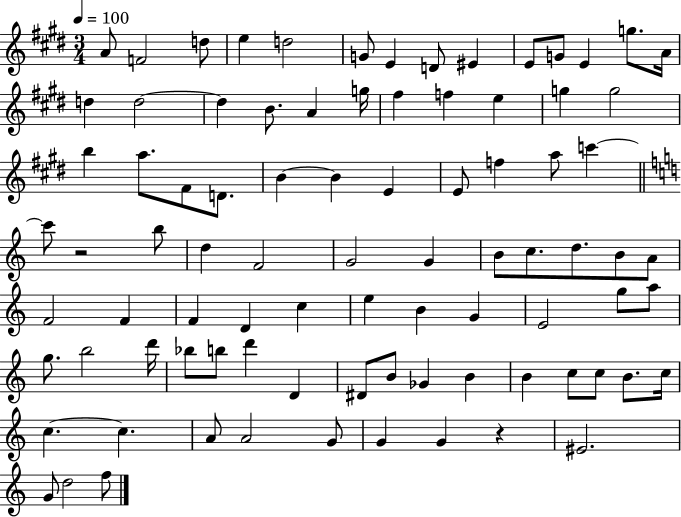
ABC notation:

X:1
T:
M:3/4
L:1/8
Q:1/4=100
K:E
A =F4 =d | e2 =d4 | =G E2 =D ^E2 | E =G E2 =g3/2 A/2 |
=d2 =d4- | =d2 B3/2 A2 =g/2 | f2 =f2 e2 | =g2 =g4 |
b2 a3/2 F =D3/2 | B2- B2 E2 | E =f2 a =c'2- ||
K:C
c' z4 b | d2 F4 | G4 G2 | B c3/2 d3/2 B A |
F4 F2 | F2 D2 c2 | e2 B2 G2 | E4 g a |
g3/2 b4 d'/2 | _b =b d'2 D2 | ^D B _G2 B2 | B2 c c B3/2 c/2 |
c3- c3 | A A4 G | G2 G2 z2 | ^E6 |
G d4 f |]